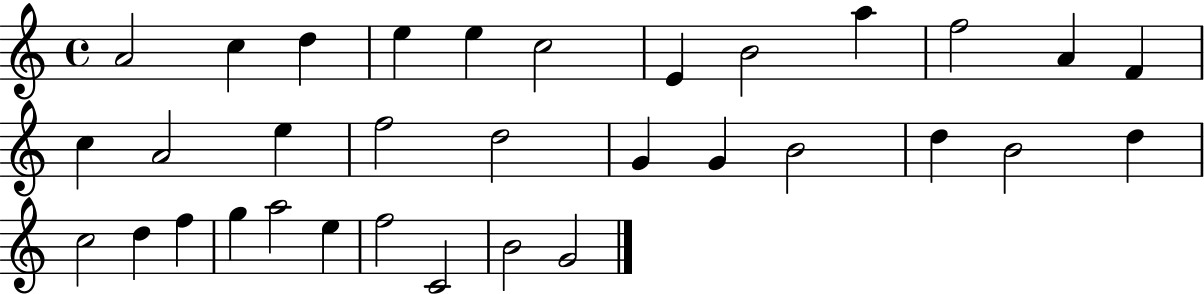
A4/h C5/q D5/q E5/q E5/q C5/h E4/q B4/h A5/q F5/h A4/q F4/q C5/q A4/h E5/q F5/h D5/h G4/q G4/q B4/h D5/q B4/h D5/q C5/h D5/q F5/q G5/q A5/h E5/q F5/h C4/h B4/h G4/h